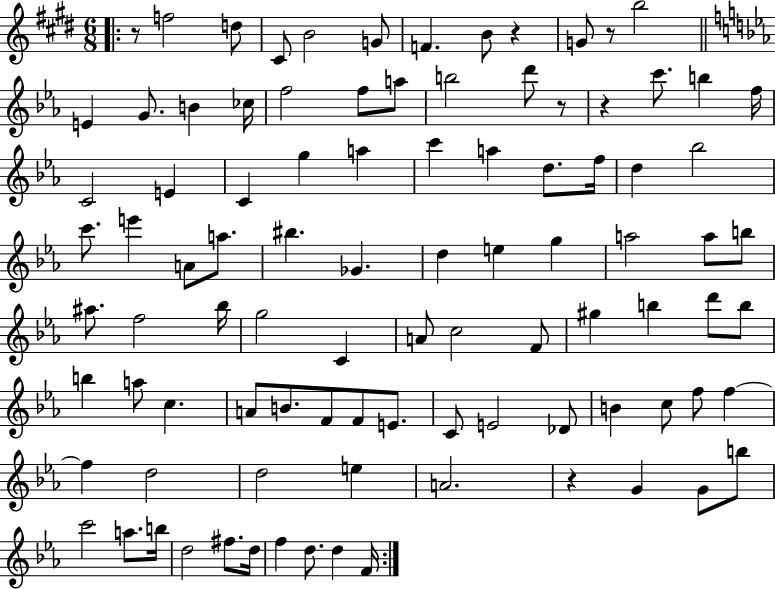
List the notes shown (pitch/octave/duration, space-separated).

R/e F5/h D5/e C#4/e B4/h G4/e F4/q. B4/e R/q G4/e R/e B5/h E4/q G4/e. B4/q Cb5/s F5/h F5/e A5/e B5/h D6/e R/e R/q C6/e. B5/q F5/s C4/h E4/q C4/q G5/q A5/q C6/q A5/q D5/e. F5/s D5/q Bb5/h C6/e. E6/q A4/e A5/e. B#5/q. Gb4/q. D5/q E5/q G5/q A5/h A5/e B5/e A#5/e. F5/h Bb5/s G5/h C4/q A4/e C5/h F4/e G#5/q B5/q D6/e B5/e B5/q A5/e C5/q. A4/e B4/e. F4/e F4/e E4/e. C4/e E4/h Db4/e B4/q C5/e F5/e F5/q F5/q D5/h D5/h E5/q A4/h. R/q G4/q G4/e B5/e C6/h A5/e. B5/s D5/h F#5/e. D5/s F5/q D5/e. D5/q F4/s